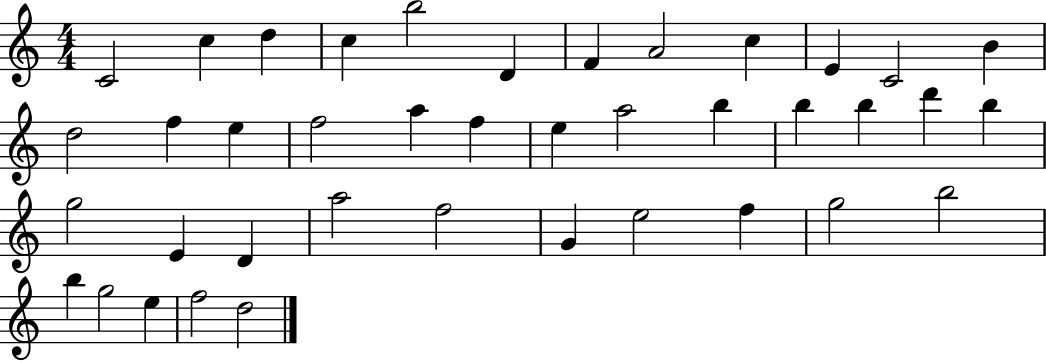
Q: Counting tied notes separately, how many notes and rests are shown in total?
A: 40